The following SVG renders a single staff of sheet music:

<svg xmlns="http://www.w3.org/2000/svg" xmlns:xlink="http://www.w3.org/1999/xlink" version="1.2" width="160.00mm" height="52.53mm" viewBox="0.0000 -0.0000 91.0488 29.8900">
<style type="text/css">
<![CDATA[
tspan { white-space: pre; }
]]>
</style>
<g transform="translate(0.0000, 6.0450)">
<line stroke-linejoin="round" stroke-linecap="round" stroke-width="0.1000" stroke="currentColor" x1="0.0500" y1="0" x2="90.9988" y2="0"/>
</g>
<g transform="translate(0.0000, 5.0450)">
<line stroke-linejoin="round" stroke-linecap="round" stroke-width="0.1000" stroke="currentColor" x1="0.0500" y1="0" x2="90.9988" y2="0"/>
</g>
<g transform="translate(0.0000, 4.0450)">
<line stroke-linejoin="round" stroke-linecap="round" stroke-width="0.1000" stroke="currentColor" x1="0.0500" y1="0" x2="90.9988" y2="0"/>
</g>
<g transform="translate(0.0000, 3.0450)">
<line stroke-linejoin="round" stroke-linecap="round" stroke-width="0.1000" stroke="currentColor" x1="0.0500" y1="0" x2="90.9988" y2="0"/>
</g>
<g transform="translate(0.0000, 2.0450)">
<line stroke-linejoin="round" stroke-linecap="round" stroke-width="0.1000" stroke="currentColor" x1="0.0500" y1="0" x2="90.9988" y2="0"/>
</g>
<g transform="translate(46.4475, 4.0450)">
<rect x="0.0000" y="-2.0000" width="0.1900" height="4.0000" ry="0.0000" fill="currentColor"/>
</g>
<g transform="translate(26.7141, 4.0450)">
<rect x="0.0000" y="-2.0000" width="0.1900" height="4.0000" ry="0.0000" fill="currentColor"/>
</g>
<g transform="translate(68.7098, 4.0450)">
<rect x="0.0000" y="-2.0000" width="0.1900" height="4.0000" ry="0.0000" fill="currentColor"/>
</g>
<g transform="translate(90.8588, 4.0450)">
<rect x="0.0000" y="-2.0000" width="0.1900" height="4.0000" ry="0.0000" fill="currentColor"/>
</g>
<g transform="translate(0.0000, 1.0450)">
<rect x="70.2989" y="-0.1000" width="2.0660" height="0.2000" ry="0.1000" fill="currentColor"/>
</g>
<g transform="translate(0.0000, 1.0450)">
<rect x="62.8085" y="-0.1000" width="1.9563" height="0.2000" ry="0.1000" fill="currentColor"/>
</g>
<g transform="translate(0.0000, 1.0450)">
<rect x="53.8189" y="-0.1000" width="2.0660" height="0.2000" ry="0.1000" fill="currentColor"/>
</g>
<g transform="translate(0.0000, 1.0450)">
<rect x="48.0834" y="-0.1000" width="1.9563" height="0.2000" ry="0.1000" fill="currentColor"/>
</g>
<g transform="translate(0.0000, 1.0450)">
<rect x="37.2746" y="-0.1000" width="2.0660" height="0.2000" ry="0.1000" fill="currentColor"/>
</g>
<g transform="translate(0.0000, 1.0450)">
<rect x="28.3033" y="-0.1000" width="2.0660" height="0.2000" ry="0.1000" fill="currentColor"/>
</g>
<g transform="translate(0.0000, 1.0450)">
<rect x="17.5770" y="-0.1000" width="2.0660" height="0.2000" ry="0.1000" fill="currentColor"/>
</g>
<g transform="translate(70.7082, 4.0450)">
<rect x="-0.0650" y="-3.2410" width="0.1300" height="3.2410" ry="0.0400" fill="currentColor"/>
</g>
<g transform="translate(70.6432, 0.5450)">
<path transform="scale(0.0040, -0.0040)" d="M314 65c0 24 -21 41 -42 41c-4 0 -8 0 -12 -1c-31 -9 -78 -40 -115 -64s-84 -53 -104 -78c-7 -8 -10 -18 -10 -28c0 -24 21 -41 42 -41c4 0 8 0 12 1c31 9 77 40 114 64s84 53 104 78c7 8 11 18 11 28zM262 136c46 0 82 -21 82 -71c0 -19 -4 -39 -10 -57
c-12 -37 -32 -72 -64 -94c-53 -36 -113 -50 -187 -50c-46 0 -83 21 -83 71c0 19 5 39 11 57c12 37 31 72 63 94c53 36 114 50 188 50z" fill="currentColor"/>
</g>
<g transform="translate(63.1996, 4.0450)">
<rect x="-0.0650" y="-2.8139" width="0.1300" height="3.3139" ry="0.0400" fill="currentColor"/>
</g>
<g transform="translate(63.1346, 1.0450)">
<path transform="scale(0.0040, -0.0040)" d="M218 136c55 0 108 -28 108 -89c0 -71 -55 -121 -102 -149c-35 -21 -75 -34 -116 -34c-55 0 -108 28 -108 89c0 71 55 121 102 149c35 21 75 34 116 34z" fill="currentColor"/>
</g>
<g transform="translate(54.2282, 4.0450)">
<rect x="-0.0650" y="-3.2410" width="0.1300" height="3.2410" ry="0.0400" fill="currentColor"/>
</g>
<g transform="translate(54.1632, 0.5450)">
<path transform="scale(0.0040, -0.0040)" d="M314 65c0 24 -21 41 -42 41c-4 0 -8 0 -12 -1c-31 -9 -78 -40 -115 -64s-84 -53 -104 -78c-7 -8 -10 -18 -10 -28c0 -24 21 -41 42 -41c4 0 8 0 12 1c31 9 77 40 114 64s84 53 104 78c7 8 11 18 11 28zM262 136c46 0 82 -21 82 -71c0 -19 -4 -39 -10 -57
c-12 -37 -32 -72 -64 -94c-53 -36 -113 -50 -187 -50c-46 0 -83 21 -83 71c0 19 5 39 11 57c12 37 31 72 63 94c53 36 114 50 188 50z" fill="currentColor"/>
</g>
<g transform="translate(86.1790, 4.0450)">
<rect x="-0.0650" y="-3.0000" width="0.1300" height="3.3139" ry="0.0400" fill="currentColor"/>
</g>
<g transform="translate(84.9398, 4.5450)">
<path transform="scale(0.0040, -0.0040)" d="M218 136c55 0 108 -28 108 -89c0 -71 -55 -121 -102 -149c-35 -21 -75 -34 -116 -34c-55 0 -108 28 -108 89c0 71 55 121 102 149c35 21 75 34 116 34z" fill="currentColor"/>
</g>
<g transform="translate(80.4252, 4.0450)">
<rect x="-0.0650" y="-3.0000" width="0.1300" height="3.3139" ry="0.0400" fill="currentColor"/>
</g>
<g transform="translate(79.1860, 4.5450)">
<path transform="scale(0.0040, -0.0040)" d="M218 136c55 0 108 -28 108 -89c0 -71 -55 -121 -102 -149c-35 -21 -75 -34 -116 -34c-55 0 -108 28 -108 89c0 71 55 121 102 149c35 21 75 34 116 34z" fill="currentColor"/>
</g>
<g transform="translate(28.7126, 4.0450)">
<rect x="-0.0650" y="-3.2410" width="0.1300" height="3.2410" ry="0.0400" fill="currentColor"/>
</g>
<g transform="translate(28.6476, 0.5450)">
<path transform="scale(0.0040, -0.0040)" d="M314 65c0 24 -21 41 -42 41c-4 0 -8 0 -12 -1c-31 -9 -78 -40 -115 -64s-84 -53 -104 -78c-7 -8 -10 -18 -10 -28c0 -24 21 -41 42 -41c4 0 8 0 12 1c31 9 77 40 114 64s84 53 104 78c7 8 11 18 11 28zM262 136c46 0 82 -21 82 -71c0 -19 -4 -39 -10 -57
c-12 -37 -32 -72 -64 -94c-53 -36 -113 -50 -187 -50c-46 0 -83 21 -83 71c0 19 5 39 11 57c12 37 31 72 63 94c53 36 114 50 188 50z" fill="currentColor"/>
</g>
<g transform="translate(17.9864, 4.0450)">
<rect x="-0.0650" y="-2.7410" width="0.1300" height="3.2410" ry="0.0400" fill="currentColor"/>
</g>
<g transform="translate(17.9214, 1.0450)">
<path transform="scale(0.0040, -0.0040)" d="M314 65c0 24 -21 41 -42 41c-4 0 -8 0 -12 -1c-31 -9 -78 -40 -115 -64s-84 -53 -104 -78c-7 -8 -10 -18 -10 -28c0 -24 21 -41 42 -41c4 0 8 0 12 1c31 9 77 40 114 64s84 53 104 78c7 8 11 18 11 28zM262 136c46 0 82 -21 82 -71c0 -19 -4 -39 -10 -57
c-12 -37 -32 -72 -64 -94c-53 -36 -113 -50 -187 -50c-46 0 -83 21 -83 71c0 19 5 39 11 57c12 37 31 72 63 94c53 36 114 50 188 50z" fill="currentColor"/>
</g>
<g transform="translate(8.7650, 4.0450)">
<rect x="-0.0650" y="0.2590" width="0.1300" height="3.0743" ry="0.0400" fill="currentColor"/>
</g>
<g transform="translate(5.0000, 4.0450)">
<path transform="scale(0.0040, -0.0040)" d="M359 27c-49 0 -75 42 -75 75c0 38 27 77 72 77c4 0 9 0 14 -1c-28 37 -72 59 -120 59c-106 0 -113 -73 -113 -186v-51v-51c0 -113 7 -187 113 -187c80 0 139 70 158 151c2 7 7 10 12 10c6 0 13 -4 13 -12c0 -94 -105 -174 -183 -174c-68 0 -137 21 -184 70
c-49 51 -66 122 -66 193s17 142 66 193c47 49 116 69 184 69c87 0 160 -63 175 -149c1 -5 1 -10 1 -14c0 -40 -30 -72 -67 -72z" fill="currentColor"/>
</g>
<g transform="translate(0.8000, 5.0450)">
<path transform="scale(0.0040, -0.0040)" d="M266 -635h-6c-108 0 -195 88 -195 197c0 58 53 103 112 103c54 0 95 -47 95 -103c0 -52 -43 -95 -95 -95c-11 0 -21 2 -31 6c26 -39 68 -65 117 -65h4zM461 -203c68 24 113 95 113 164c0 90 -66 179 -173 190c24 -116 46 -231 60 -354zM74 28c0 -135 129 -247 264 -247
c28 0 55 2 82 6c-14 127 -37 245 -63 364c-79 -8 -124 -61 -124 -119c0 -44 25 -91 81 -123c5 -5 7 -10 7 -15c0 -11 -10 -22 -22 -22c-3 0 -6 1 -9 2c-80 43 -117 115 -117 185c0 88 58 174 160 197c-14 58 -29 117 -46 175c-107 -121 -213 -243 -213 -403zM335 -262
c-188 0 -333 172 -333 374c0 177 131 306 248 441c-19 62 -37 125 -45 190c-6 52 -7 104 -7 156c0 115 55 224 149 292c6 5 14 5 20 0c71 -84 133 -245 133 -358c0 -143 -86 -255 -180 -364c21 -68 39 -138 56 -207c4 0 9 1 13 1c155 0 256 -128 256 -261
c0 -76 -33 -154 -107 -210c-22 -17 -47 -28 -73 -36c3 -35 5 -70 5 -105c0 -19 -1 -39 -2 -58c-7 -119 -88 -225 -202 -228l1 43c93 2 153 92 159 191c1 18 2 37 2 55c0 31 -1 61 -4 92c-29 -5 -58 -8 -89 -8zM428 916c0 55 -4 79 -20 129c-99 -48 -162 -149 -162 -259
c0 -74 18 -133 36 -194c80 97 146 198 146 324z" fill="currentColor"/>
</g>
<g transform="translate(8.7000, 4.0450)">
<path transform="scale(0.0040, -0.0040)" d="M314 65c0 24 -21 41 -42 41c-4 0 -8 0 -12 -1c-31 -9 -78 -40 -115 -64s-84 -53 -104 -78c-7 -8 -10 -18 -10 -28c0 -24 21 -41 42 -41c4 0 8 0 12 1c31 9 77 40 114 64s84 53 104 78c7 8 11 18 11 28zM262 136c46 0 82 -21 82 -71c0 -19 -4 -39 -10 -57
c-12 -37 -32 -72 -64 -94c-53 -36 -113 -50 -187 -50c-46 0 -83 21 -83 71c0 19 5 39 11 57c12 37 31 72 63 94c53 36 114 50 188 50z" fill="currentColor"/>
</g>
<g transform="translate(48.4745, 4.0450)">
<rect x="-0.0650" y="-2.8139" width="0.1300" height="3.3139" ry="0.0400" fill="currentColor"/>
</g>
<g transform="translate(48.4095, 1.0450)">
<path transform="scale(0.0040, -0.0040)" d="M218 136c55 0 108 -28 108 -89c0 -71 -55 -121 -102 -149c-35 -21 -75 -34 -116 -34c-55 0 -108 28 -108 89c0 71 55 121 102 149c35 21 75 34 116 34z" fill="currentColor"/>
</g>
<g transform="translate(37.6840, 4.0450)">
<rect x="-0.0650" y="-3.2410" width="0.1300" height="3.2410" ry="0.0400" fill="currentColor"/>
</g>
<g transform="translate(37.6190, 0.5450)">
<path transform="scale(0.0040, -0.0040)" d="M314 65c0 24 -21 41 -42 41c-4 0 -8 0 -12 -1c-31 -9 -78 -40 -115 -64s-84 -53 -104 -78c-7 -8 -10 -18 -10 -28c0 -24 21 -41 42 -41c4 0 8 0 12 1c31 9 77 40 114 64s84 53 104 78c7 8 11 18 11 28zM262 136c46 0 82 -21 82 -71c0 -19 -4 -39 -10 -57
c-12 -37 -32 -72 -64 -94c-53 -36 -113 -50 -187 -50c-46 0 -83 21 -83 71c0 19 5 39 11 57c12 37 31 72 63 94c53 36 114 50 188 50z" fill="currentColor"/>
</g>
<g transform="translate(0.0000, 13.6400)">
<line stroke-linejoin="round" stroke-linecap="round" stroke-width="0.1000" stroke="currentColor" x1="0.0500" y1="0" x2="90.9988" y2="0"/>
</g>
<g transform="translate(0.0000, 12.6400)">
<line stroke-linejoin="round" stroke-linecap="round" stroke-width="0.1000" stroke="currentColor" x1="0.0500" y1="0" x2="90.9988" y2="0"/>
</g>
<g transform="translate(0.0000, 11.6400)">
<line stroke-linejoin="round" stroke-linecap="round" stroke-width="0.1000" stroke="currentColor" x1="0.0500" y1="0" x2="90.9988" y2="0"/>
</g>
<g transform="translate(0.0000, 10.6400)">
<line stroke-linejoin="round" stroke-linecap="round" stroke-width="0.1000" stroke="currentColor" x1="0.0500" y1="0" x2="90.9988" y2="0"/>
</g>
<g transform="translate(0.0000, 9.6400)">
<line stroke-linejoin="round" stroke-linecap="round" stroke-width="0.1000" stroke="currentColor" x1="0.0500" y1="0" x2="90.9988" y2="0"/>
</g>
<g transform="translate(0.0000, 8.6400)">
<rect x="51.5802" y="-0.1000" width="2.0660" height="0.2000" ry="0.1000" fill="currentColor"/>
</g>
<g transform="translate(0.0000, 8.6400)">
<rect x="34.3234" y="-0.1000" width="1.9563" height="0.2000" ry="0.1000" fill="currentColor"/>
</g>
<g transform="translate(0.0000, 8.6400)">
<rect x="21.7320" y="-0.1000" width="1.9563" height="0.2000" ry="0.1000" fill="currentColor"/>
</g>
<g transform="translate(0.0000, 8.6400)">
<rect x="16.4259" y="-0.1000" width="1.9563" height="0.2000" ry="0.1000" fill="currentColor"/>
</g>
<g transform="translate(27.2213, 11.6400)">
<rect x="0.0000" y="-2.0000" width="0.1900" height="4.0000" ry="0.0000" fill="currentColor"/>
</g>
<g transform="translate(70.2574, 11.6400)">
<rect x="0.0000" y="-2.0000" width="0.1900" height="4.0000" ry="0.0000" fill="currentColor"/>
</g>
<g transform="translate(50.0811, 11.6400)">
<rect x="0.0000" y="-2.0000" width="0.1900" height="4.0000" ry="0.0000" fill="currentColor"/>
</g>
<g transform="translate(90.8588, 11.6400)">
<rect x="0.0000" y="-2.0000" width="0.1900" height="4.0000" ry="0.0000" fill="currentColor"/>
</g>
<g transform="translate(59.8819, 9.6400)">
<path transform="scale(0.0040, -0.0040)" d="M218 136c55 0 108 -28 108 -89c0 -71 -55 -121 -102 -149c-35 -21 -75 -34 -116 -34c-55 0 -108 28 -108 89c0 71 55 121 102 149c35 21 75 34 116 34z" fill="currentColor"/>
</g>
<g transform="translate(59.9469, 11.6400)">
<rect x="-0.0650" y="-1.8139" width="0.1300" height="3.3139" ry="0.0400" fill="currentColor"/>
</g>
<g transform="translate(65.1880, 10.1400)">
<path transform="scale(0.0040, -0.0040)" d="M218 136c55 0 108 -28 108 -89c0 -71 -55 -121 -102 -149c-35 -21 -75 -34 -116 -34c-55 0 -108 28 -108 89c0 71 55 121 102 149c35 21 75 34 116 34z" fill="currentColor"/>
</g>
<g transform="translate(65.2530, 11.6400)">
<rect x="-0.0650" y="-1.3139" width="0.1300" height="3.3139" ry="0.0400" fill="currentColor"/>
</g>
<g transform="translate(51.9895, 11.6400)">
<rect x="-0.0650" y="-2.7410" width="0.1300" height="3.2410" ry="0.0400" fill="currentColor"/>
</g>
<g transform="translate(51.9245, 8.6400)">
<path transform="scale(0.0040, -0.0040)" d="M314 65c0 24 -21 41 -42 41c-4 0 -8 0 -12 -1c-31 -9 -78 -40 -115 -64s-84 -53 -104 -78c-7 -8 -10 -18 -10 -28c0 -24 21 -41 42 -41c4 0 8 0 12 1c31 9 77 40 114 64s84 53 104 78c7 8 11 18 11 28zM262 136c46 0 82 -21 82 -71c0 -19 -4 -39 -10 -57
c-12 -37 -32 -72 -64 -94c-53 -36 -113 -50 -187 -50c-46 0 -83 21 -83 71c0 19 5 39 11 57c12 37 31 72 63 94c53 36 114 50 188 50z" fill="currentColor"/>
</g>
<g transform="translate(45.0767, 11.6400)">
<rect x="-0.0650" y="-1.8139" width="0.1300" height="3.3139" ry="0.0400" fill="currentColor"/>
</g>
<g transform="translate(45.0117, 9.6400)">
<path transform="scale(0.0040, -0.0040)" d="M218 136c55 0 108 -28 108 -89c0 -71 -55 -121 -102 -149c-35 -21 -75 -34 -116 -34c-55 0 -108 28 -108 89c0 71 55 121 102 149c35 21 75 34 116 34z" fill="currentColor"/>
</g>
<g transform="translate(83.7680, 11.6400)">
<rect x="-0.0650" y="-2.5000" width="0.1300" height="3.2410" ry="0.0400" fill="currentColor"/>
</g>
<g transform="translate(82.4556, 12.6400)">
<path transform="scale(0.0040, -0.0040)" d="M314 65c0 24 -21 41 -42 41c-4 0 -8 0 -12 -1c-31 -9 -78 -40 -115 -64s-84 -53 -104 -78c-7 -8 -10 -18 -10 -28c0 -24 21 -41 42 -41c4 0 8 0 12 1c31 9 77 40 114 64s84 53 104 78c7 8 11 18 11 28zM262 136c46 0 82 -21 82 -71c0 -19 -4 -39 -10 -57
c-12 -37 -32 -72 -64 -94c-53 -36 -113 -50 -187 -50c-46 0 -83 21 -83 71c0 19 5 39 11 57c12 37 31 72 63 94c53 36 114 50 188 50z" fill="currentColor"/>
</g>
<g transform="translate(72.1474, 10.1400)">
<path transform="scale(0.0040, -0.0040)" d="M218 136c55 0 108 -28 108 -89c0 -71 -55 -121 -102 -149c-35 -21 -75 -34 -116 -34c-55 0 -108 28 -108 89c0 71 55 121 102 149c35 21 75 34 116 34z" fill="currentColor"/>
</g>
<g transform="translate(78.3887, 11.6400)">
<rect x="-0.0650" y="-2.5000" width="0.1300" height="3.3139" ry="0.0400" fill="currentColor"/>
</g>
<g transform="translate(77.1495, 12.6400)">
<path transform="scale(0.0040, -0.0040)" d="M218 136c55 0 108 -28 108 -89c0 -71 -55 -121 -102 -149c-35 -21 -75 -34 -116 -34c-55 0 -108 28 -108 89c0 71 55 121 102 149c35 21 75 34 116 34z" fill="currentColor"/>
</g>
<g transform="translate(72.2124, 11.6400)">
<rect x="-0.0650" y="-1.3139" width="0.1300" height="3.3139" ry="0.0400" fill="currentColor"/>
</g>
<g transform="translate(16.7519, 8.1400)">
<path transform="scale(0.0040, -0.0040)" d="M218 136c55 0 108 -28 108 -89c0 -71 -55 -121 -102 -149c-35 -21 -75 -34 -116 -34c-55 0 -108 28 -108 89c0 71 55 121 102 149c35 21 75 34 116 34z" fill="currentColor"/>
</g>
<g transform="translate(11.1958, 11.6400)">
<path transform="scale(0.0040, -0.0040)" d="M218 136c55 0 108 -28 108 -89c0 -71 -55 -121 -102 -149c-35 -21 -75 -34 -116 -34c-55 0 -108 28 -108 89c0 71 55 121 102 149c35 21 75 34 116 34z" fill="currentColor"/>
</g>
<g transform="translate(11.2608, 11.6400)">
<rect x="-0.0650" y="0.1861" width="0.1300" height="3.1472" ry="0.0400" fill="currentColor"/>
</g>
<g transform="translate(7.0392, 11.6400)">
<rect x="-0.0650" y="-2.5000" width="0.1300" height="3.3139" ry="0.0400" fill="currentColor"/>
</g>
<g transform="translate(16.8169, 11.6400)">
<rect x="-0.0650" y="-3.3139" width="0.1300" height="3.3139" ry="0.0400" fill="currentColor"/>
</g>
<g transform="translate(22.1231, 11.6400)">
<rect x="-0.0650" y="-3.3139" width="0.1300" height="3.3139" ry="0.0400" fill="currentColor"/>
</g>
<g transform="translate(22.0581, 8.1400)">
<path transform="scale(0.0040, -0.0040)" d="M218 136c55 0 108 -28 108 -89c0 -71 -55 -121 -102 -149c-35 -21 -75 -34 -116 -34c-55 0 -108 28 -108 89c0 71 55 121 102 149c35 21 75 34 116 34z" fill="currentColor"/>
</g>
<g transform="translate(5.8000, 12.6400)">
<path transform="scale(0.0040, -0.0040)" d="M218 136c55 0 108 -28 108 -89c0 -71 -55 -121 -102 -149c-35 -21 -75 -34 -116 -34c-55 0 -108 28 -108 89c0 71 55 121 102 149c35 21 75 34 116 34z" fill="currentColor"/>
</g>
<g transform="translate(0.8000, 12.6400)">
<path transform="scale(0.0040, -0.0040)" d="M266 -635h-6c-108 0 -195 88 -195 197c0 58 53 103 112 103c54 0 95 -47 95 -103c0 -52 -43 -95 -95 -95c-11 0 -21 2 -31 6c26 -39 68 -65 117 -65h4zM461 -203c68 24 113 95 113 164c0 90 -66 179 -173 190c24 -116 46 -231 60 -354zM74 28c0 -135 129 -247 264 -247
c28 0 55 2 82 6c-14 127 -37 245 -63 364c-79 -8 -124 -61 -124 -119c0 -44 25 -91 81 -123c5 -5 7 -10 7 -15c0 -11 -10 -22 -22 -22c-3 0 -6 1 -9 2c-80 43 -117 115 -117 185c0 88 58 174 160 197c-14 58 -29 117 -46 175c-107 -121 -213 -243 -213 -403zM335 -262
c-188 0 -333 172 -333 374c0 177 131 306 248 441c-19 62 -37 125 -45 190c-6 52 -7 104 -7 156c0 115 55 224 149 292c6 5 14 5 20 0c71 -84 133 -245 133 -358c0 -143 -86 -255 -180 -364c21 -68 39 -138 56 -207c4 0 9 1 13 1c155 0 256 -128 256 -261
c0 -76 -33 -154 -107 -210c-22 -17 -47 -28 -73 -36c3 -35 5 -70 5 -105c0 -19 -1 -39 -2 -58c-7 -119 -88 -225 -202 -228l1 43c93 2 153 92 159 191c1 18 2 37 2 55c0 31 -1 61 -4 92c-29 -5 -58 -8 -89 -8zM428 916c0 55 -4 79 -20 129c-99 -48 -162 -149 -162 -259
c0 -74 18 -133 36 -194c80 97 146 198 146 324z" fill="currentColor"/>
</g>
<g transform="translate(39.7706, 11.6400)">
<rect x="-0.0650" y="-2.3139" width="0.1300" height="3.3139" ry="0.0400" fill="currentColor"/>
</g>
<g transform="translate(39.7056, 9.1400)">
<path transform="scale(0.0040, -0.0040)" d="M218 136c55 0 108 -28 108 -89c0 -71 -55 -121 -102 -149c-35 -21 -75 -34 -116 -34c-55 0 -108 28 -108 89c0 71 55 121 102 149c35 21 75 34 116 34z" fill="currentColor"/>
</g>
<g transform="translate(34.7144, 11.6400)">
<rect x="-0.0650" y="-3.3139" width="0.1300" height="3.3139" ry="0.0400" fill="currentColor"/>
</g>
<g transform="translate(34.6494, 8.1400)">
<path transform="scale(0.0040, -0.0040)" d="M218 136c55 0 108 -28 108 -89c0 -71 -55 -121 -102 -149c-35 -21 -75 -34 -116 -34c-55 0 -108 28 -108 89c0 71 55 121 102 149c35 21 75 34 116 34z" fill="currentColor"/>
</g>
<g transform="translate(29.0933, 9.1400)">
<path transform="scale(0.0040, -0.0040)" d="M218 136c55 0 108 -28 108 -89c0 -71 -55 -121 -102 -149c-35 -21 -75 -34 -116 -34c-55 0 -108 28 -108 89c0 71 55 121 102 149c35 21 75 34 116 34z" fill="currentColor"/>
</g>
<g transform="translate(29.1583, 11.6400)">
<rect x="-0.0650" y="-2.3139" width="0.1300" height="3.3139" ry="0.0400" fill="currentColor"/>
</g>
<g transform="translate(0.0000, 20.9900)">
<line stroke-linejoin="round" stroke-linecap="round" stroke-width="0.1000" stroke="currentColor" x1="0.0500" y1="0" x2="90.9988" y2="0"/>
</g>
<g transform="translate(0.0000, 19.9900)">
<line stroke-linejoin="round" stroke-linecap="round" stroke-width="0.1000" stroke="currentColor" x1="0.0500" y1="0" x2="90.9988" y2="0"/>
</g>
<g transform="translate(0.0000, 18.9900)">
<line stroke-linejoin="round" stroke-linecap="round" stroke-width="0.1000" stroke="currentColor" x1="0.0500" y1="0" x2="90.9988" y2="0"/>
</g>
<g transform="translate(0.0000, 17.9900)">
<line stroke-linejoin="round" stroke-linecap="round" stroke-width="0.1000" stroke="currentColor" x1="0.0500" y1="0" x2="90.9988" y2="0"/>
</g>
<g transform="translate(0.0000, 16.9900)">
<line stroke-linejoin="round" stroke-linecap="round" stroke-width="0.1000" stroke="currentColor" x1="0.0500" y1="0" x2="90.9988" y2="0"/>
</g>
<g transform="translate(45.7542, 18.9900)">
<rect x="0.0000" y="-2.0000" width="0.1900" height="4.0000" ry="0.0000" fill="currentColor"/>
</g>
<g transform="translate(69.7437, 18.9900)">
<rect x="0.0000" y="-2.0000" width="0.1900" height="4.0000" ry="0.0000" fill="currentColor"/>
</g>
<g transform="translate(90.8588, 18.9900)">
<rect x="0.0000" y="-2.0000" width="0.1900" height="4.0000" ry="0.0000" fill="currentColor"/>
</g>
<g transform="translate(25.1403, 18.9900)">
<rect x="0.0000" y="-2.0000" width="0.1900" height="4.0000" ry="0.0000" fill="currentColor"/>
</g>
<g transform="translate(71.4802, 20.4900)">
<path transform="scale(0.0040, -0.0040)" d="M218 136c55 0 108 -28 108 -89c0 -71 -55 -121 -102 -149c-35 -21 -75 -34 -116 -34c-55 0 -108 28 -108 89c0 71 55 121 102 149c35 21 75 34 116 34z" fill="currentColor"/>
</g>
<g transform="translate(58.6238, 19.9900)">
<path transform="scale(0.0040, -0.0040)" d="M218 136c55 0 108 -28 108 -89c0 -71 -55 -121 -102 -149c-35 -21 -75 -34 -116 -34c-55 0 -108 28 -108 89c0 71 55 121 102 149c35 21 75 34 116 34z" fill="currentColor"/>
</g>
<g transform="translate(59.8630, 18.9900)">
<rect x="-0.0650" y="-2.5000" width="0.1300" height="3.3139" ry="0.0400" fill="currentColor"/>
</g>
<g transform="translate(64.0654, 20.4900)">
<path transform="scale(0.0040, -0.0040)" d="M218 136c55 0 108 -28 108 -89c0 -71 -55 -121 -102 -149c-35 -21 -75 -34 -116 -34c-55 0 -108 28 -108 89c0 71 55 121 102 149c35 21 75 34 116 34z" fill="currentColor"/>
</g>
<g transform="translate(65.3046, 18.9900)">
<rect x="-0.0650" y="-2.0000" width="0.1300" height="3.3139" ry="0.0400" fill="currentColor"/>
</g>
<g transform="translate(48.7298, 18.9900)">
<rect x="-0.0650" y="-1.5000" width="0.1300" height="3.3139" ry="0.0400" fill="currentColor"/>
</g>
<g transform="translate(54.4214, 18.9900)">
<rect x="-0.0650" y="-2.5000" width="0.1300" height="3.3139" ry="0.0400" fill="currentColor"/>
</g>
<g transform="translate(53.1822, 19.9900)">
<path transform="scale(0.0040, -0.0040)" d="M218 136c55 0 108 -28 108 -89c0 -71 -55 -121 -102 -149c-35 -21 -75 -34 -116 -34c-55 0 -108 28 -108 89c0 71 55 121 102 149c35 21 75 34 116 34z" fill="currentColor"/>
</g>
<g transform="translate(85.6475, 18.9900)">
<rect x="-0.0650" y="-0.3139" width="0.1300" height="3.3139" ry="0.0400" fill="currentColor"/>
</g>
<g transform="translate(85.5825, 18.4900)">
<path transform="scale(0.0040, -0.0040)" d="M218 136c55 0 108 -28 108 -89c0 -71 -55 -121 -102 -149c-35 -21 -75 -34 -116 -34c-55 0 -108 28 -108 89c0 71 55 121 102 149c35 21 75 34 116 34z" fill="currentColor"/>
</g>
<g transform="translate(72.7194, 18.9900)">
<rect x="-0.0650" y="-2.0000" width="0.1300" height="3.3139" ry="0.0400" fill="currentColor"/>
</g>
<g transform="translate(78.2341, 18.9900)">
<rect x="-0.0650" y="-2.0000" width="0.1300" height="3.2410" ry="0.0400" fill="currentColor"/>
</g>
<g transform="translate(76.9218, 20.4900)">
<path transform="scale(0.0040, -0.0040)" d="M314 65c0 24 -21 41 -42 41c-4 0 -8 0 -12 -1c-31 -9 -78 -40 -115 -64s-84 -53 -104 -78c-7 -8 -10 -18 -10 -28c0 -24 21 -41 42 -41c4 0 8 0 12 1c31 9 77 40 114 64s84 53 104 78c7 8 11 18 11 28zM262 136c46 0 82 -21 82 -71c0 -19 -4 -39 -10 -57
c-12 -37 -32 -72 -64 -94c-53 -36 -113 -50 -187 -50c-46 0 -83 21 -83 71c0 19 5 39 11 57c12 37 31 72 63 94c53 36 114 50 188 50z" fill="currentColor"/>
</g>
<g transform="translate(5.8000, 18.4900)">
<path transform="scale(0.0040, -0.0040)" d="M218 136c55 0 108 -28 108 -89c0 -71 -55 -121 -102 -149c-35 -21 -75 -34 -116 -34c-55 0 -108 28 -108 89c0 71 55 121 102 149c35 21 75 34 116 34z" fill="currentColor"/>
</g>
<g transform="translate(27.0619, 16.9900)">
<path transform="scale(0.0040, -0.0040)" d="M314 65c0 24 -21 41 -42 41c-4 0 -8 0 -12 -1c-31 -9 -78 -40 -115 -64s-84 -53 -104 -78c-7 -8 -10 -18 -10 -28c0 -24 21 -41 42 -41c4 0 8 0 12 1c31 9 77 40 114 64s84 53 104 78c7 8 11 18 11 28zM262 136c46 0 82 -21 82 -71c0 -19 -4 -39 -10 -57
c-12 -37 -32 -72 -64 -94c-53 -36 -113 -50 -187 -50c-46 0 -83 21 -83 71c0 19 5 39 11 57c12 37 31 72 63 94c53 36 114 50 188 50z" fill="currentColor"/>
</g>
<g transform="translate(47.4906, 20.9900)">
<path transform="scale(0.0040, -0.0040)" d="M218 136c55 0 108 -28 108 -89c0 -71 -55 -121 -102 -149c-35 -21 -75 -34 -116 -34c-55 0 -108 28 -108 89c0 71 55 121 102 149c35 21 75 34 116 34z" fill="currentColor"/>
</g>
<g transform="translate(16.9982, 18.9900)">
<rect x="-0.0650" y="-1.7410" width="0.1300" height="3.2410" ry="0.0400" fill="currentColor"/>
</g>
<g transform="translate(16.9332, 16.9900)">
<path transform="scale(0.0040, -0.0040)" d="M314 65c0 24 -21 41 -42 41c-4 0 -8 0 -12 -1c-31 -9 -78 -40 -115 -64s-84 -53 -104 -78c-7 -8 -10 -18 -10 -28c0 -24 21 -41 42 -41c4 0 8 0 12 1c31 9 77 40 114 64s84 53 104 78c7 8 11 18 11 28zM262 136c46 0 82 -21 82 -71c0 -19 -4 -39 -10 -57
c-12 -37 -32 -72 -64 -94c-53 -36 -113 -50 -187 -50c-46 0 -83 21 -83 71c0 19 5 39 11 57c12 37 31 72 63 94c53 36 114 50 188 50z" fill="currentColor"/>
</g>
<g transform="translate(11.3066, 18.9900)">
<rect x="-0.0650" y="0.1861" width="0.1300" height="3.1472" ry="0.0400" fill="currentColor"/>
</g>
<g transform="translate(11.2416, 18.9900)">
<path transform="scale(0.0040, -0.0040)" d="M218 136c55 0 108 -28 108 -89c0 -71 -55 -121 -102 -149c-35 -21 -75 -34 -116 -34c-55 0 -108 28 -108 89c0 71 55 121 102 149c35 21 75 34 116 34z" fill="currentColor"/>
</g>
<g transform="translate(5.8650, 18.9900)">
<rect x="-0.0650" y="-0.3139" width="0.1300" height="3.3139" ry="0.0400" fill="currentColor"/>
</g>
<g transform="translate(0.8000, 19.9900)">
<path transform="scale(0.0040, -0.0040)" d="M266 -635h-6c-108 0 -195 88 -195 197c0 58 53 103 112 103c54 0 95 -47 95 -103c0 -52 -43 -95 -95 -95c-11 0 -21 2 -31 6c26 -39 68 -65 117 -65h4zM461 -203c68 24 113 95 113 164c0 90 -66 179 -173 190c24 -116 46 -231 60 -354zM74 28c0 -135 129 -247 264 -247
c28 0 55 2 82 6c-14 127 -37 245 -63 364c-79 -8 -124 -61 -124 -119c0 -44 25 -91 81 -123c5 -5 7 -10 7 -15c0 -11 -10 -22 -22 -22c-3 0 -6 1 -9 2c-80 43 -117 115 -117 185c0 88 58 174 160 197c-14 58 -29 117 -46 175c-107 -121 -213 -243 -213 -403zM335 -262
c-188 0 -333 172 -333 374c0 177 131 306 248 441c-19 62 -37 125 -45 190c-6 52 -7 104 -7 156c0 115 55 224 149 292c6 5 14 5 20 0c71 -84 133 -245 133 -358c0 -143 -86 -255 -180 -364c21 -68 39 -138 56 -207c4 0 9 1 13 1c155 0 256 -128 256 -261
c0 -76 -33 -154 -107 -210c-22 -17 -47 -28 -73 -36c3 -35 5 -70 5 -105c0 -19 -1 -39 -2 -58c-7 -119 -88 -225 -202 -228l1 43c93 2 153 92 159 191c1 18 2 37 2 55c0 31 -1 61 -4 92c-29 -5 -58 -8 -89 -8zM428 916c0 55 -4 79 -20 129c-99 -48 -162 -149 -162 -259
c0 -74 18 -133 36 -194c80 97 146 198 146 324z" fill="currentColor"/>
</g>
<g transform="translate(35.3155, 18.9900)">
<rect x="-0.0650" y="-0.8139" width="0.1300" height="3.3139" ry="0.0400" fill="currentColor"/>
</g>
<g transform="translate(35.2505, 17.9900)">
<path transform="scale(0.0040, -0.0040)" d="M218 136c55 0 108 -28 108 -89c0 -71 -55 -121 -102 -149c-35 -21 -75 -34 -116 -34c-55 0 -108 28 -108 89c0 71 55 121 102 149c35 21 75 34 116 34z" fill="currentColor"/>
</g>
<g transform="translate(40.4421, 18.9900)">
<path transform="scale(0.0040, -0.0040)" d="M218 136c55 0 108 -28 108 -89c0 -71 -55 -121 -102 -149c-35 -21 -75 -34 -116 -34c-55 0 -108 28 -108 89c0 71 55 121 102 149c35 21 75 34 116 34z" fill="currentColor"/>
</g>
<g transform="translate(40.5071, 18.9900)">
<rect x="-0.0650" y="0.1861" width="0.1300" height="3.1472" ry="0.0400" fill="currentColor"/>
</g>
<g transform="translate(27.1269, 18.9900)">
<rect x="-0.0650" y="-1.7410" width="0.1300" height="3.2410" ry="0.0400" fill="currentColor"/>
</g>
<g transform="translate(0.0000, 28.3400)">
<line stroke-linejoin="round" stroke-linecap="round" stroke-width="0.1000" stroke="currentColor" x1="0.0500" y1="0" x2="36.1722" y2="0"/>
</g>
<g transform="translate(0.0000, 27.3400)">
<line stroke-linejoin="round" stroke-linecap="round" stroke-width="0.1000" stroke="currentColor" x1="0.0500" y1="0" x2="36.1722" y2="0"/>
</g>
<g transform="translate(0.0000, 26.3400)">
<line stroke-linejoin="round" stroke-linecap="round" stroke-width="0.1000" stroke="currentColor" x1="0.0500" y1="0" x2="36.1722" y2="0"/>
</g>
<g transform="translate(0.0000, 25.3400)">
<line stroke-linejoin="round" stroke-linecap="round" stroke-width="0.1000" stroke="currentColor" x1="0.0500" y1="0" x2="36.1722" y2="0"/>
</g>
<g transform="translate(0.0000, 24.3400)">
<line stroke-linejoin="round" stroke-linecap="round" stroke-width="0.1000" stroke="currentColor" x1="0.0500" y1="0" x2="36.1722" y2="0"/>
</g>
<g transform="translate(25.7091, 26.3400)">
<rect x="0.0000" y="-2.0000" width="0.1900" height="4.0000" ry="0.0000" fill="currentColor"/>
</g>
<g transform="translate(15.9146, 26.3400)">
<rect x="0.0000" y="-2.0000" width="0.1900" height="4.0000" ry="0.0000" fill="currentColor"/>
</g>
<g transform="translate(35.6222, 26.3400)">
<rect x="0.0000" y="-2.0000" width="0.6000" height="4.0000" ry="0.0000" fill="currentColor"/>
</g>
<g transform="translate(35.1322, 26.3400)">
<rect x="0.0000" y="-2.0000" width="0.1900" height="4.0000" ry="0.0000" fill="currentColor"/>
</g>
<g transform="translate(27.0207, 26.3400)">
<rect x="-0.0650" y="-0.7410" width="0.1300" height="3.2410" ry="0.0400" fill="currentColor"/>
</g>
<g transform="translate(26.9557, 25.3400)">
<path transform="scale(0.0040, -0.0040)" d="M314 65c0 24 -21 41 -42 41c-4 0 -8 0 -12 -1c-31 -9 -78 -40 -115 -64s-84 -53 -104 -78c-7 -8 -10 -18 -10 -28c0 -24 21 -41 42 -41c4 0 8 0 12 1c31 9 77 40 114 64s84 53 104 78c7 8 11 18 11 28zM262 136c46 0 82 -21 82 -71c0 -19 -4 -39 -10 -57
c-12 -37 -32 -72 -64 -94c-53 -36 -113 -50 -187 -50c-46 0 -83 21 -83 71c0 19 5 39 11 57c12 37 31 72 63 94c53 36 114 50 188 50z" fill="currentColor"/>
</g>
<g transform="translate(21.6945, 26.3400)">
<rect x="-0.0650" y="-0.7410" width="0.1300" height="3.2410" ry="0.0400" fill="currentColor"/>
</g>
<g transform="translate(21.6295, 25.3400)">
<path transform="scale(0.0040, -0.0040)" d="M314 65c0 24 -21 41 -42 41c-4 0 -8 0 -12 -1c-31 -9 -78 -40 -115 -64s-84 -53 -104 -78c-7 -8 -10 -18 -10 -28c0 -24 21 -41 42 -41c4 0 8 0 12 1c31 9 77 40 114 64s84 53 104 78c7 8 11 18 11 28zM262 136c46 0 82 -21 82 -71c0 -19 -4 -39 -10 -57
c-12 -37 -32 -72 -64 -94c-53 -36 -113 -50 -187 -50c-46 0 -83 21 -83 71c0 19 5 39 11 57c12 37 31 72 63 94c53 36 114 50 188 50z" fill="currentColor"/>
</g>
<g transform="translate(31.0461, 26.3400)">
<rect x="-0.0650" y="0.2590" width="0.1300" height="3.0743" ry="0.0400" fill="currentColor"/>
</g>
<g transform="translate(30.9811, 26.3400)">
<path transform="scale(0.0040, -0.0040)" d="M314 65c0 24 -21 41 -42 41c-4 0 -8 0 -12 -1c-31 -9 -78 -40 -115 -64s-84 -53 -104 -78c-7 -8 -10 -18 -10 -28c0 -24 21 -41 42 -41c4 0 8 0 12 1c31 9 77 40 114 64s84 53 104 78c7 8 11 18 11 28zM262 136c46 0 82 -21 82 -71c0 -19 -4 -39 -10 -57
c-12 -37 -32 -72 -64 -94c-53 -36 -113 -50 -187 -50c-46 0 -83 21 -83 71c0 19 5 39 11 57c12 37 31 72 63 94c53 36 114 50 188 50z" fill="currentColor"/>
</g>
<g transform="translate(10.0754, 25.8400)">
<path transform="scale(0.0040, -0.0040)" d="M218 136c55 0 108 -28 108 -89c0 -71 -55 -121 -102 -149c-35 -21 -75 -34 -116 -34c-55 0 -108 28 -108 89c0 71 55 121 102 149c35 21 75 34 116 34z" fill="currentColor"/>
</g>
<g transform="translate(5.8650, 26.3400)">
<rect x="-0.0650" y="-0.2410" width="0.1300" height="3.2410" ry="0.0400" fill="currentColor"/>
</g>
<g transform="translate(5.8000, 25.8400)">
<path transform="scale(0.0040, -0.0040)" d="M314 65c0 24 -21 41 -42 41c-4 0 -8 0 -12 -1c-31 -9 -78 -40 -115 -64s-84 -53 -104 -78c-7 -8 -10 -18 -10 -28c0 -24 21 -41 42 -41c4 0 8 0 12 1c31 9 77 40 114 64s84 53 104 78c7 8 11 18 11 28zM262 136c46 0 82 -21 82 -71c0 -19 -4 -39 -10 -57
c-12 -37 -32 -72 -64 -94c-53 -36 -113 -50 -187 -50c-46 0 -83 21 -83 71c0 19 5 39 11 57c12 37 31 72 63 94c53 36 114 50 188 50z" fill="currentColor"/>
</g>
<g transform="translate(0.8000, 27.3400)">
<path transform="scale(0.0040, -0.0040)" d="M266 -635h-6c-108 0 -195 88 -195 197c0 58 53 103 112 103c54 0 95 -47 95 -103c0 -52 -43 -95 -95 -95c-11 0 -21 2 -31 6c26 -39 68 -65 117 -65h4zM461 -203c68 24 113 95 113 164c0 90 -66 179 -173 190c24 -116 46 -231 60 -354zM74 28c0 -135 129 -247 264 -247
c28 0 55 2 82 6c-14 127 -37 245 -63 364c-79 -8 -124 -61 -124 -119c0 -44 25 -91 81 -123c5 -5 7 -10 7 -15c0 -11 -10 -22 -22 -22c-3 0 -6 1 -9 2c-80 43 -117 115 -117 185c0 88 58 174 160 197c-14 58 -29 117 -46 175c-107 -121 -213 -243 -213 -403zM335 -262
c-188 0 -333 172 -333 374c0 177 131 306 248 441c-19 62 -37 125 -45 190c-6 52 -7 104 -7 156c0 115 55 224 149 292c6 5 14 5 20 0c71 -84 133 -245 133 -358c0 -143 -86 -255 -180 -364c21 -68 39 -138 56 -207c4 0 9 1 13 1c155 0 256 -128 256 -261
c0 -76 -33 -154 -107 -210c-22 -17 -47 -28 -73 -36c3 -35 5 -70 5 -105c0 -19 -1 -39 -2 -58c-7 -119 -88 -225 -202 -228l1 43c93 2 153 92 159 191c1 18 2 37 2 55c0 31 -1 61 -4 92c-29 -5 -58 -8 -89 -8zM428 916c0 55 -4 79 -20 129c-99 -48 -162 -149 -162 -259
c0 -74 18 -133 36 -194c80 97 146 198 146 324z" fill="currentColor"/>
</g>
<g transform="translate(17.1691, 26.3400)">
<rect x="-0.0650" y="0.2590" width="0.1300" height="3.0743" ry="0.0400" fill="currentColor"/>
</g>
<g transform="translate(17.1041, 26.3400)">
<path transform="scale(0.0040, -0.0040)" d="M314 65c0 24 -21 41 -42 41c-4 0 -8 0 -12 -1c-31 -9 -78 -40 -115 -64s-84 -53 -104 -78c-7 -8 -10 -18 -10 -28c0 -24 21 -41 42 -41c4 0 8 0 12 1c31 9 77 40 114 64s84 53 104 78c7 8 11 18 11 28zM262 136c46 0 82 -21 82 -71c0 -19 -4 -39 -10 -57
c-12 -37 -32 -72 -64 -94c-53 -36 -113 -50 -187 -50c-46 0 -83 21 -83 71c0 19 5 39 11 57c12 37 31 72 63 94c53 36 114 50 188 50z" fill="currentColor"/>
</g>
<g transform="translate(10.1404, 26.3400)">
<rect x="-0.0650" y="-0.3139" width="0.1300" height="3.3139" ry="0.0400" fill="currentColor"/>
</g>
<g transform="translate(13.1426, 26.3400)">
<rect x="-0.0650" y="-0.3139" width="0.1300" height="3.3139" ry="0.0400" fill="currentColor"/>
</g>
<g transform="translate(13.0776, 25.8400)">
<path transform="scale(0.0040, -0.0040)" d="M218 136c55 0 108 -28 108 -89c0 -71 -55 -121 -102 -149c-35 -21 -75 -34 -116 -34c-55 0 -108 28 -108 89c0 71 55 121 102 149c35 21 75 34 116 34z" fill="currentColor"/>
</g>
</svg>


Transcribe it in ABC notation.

X:1
T:
M:C
L:1/8
K:C
B4 a4 | b4 b4 | a2 b4 a2 | b4 A2 A2 |
G2 B2 b2 b2 | g2 b2 g2 f2 | a4 f2 e2 | e2 G2 G4 |
c2 B2 f4 | f4 d2 B2 | E2 G2 G2 F2 | F2 F4 c2 |
c4 c2 c2 | B4 d4 | d4 B4 |]